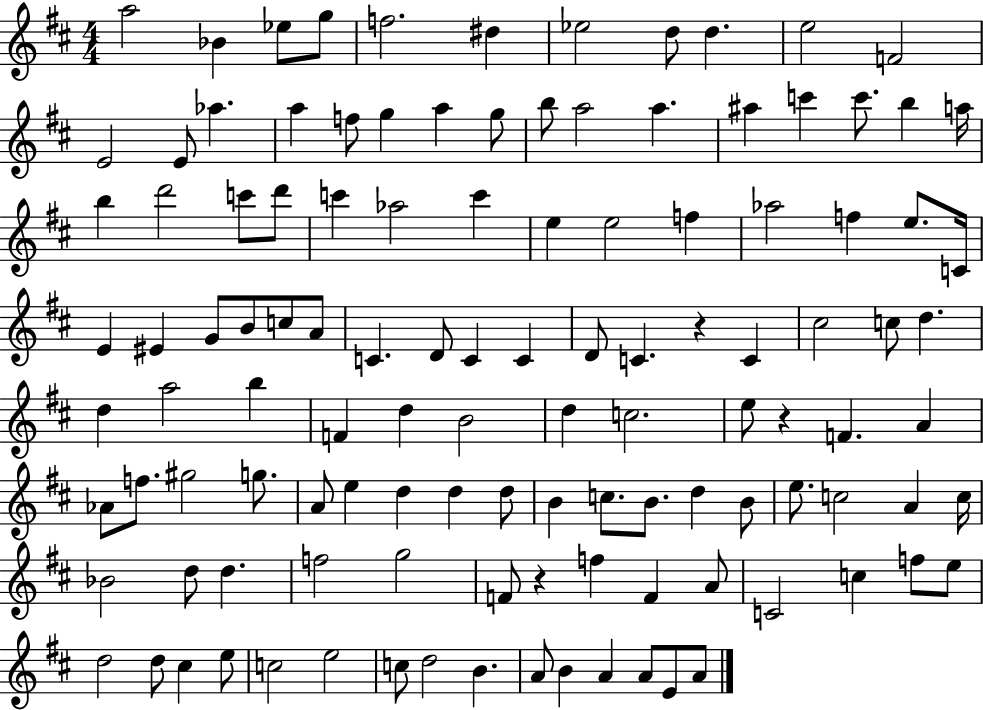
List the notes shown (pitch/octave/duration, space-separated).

A5/h Bb4/q Eb5/e G5/e F5/h. D#5/q Eb5/h D5/e D5/q. E5/h F4/h E4/h E4/e Ab5/q. A5/q F5/e G5/q A5/q G5/e B5/e A5/h A5/q. A#5/q C6/q C6/e. B5/q A5/s B5/q D6/h C6/e D6/e C6/q Ab5/h C6/q E5/q E5/h F5/q Ab5/h F5/q E5/e. C4/s E4/q E#4/q G4/e B4/e C5/e A4/e C4/q. D4/e C4/q C4/q D4/e C4/q. R/q C4/q C#5/h C5/e D5/q. D5/q A5/h B5/q F4/q D5/q B4/h D5/q C5/h. E5/e R/q F4/q. A4/q Ab4/e F5/e. G#5/h G5/e. A4/e E5/q D5/q D5/q D5/e B4/q C5/e. B4/e. D5/q B4/e E5/e. C5/h A4/q C5/s Bb4/h D5/e D5/q. F5/h G5/h F4/e R/q F5/q F4/q A4/e C4/h C5/q F5/e E5/e D5/h D5/e C#5/q E5/e C5/h E5/h C5/e D5/h B4/q. A4/e B4/q A4/q A4/e E4/e A4/e